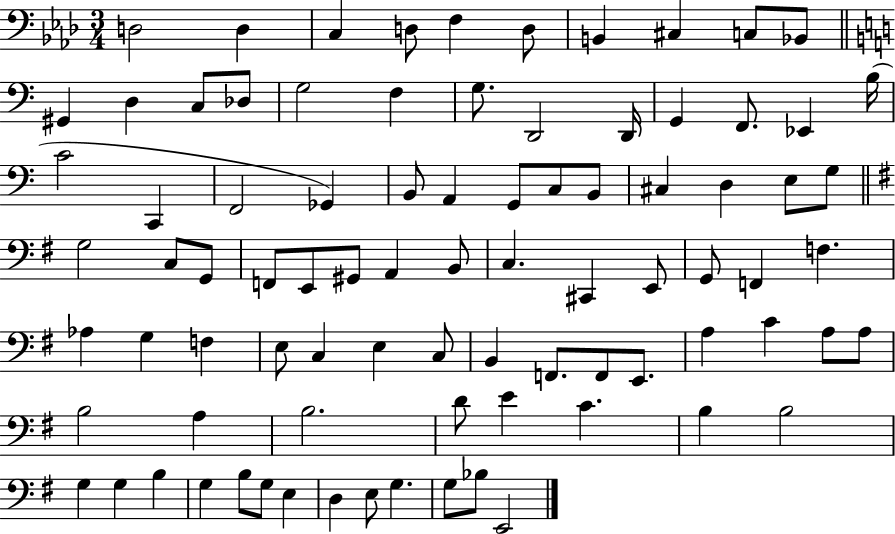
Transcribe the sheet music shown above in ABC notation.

X:1
T:
M:3/4
L:1/8
K:Ab clef=bass
=D,4 =D,2 | C,2 =D, F,2 =D, | =B,,2 ^C,2 =C, _B,, ||
K:C clef=bass
^G,,2 D,2 C, _D, | G,4 F,2 | G,3/2 D,,4 D,,/2 | G,,2 F,,3/2 _E,,2 (B,/2 |
C4 C,,2 | F,,4 _G,,2) | B,, A,,2 G,, C, B,, | ^C,2 D,2 E, G, ||
K:G clef=bass
G,4 C, G,, | =F,, E,, ^G,, A,,2 B,, | C,3 ^C,,2 E,, | G,, =F,,2 =F,3 |
_A,2 G,2 =F,2 | E, C,2 E,2 C, | B,,2 =F,,3/2 =F,, E,,3/2 | A,2 C2 A, A, |
B,4 A,2 | B,6 | D E2 C3 | B,2 B,4 |
G,2 G,2 B,2 | G,2 B, G, E,2 | D,2 E, G,3 | G, _B, E,,4 |]